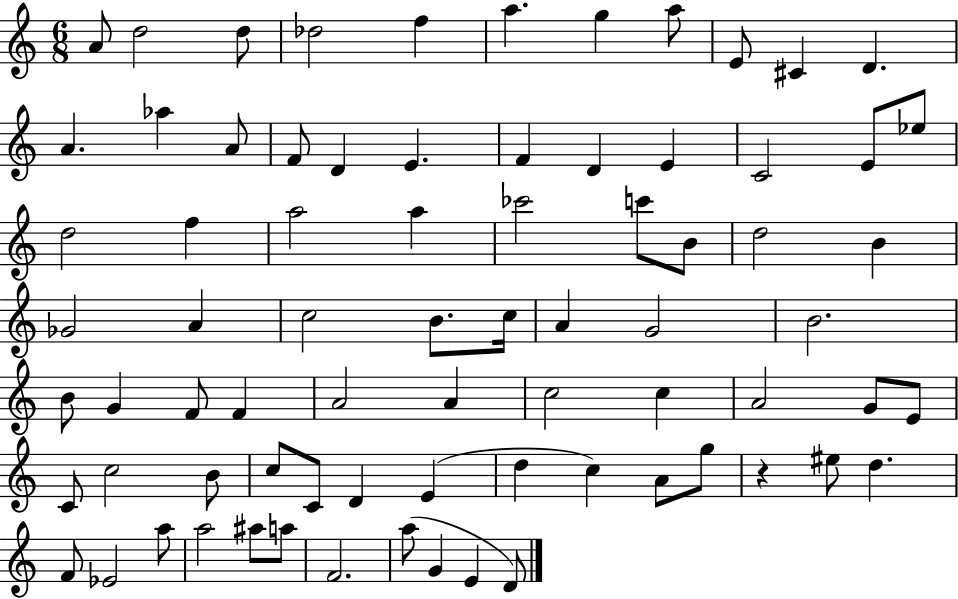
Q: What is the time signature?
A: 6/8